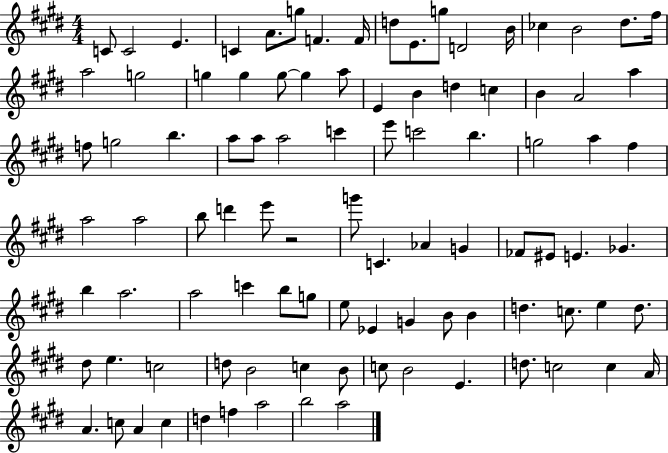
X:1
T:
M:4/4
L:1/8
K:E
=C =C4 E3 | =C2 A3/2 =g =F3 =F/2 | =d E3/2 =g =D4 B/2 | _c2 B4 d3/2 f/2 |
a4 =g4 | =g2 =g2 =g- =g2 a | E2 B2 =d2 =c2 | B2 A4 a2 |
=f =g4 b3 | a a a4 =c'2 | e' =c'4 b3 | =g4 a2 f2 |
a4 a4 | b =d'2 e' z4 | =g' =C3 _A2 =G2 | _F ^E =E3 _G3 |
b2 a6 | a4 =c'2 b =g | e _E2 =G2 B B2 | =d3 =c3/2 e2 =d3/2 |
d e3 =c4 | =d B4 =c2 B | =c B4 E3 | =d3/2 =c4 =c2 A/2 |
A3 =c A2 =c2 | =d2 =f2 a4 | b4 a4 |]